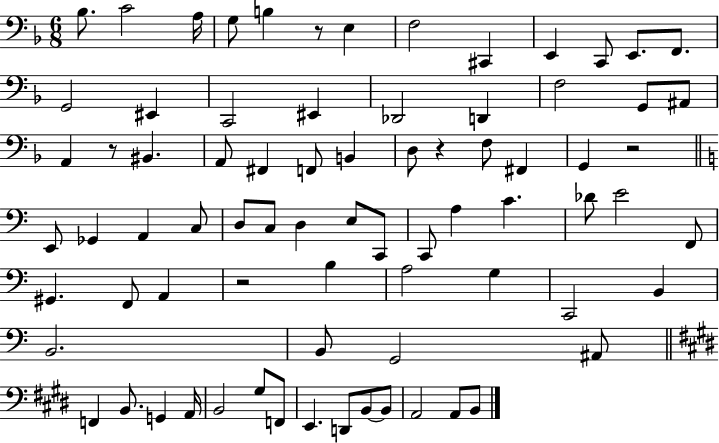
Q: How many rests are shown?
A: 5